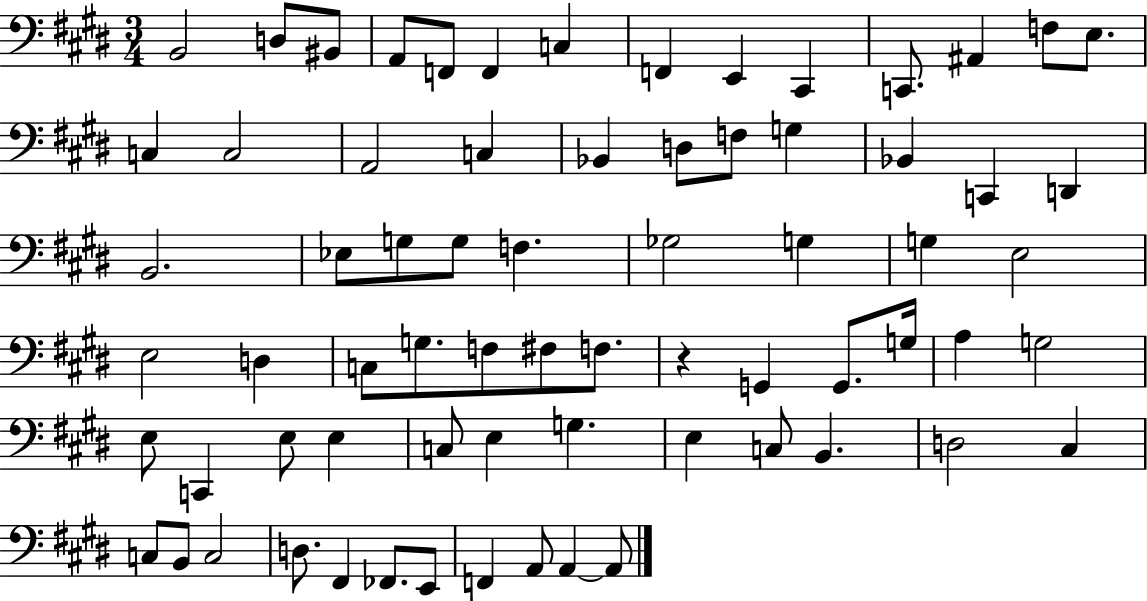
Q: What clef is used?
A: bass